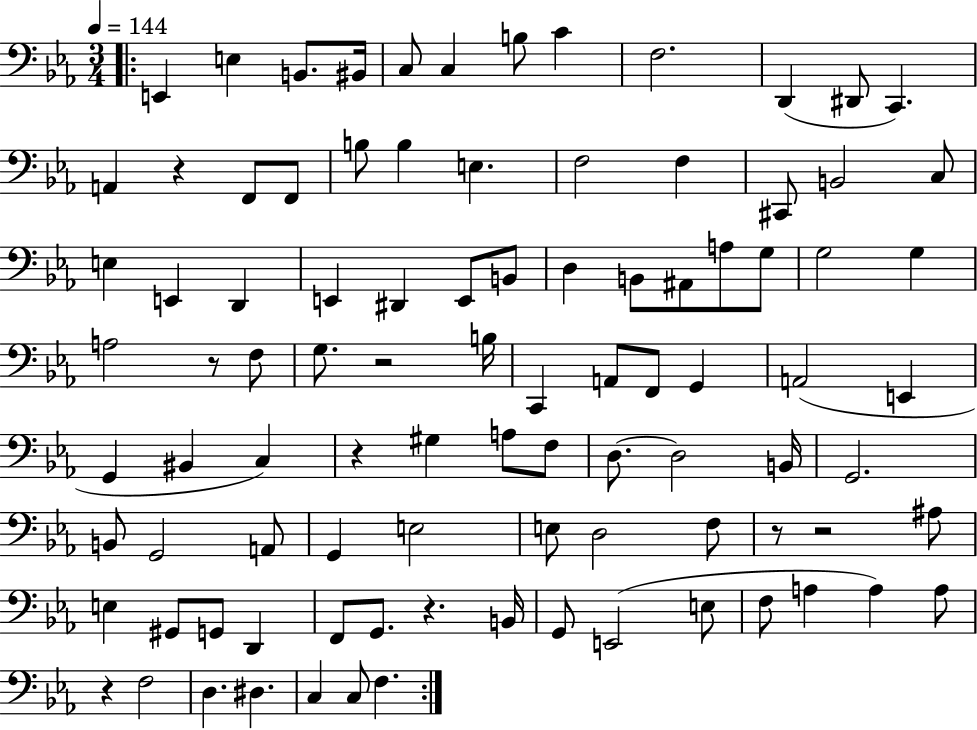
{
  \clef bass
  \numericTimeSignature
  \time 3/4
  \key ees \major
  \tempo 4 = 144
  \repeat volta 2 { \bar ".|:" e,4 e4 b,8. bis,16 | c8 c4 b8 c'4 | f2. | d,4( dis,8 c,4.) | \break a,4 r4 f,8 f,8 | b8 b4 e4. | f2 f4 | cis,8 b,2 c8 | \break e4 e,4 d,4 | e,4 dis,4 e,8 b,8 | d4 b,8 ais,8 a8 g8 | g2 g4 | \break a2 r8 f8 | g8. r2 b16 | c,4 a,8 f,8 g,4 | a,2( e,4 | \break g,4 bis,4 c4) | r4 gis4 a8 f8 | d8.~ d2 b,16 | g,2. | \break b,8 g,2 a,8 | g,4 e2 | e8 d2 f8 | r8 r2 ais8 | \break e4 gis,8 g,8 d,4 | f,8 g,8. r4. b,16 | g,8 e,2( e8 | f8 a4 a4) a8 | \break r4 f2 | d4. dis4. | c4 c8 f4. | }
}